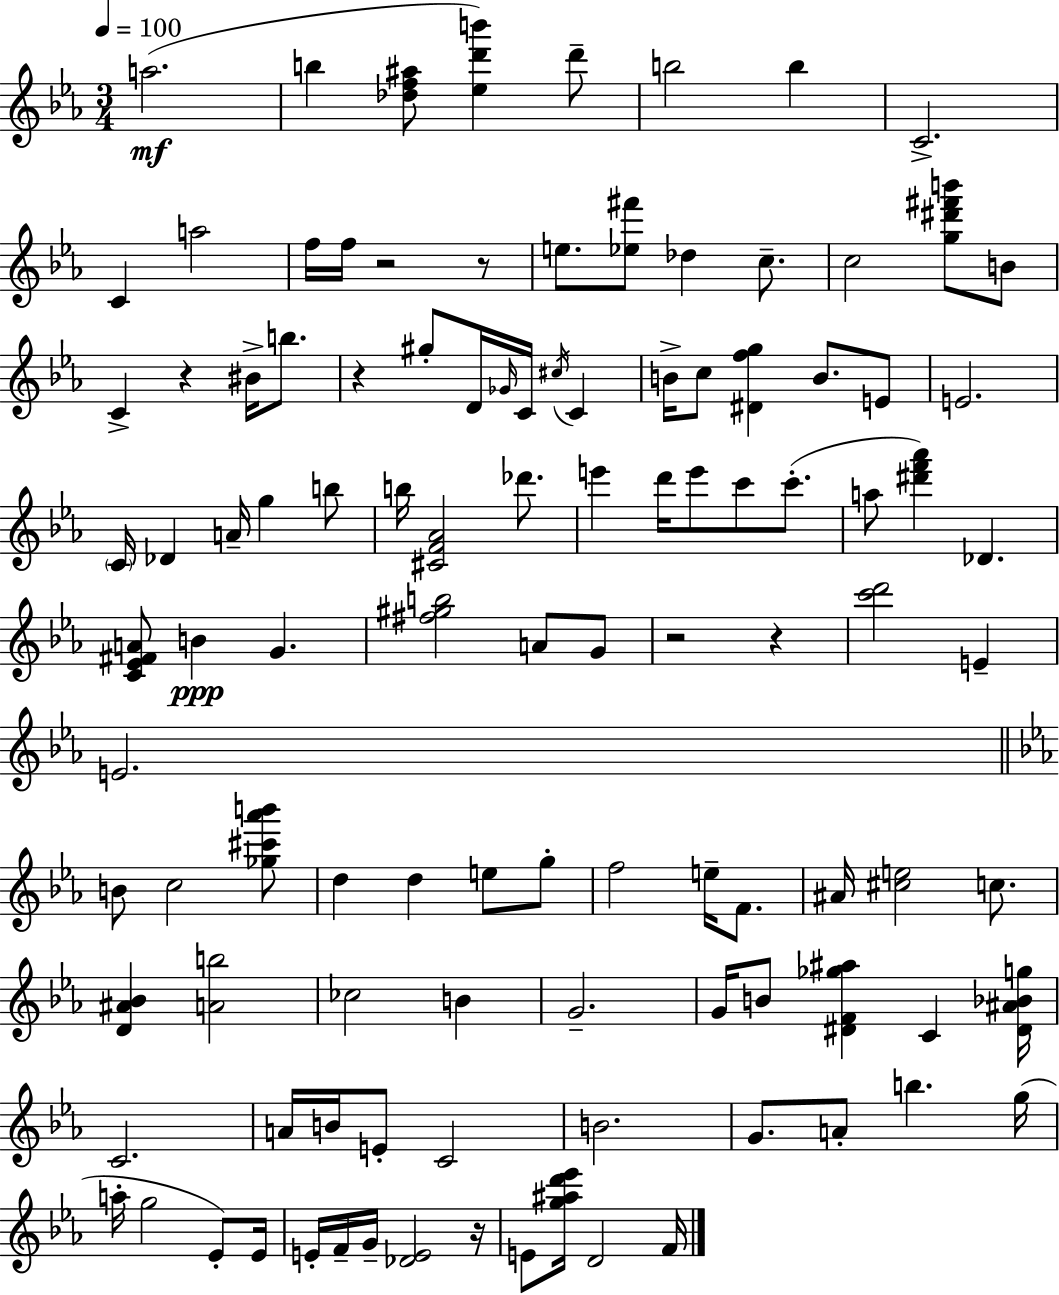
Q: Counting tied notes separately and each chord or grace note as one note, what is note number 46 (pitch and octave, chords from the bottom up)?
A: C6